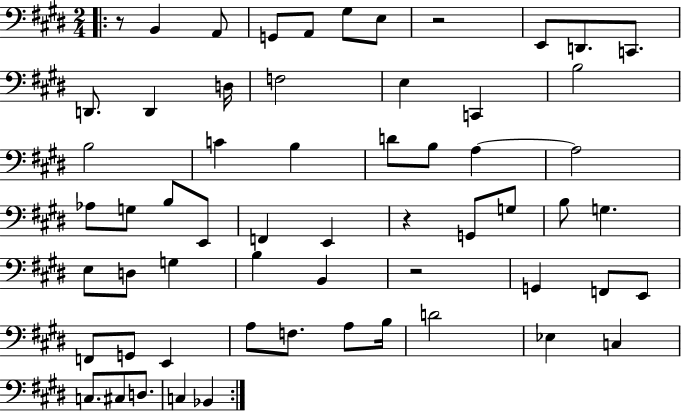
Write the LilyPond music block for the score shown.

{
  \clef bass
  \numericTimeSignature
  \time 2/4
  \key e \major
  \repeat volta 2 { \bar ".|:" r8 b,4 a,8 | g,8 a,8 gis8 e8 | r2 | e,8 d,8. c,8. | \break d,8. d,4 d16 | f2 | e4 c,4 | b2 | \break b2 | c'4 b4 | d'8 b8 a4~ | a2 | \break aes8 g8 b8 e,8 | f,4 e,4 | r4 g,8 g8 | b8 g4. | \break e8 d8 g4 | b4 b,4 | r2 | g,4 f,8 e,8 | \break f,8 g,8 e,4 | a8 f8. a8 b16 | d'2 | ees4 c4 | \break c8. cis8 d8. | c4 bes,4 | }
}